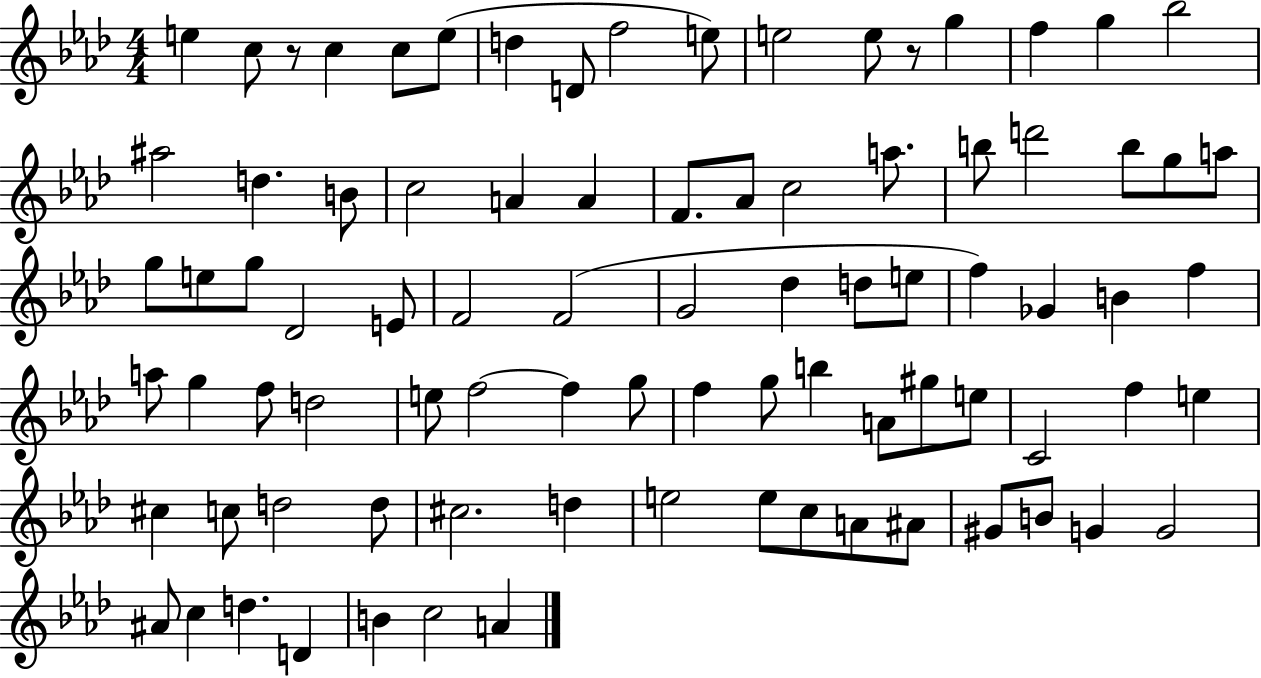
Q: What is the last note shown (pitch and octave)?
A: A4